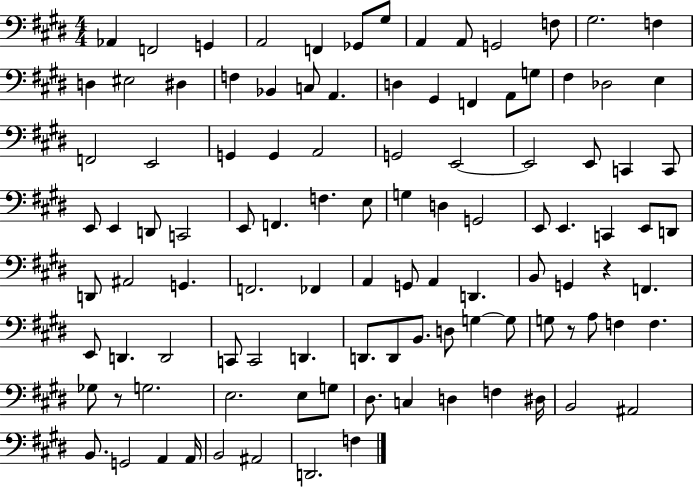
Ab2/q F2/h G2/q A2/h F2/q Gb2/e G#3/e A2/q A2/e G2/h F3/e G#3/h. F3/q D3/q E#3/h D#3/q F3/q Bb2/q C3/e A2/q. D3/q G#2/q F2/q A2/e G3/e F#3/q Db3/h E3/q F2/h E2/h G2/q G2/q A2/h G2/h E2/h E2/h E2/e C2/q C2/e E2/e E2/q D2/e C2/h E2/e F2/q. F3/q. E3/e G3/q D3/q G2/h E2/e E2/q. C2/q E2/e D2/e D2/e A#2/h G2/q. F2/h. Fb2/q A2/q G2/e A2/q D2/q. B2/e G2/q R/q F2/q. E2/e D2/q. D2/h C2/e C2/h D2/q. D2/e. D2/e B2/e. D3/e G3/q G3/e G3/e R/e A3/e F3/q F3/q. Gb3/e R/e G3/h. E3/h. E3/e G3/e D#3/e. C3/q D3/q F3/q D#3/s B2/h A#2/h B2/e. G2/h A2/q A2/s B2/h A#2/h D2/h. F3/q